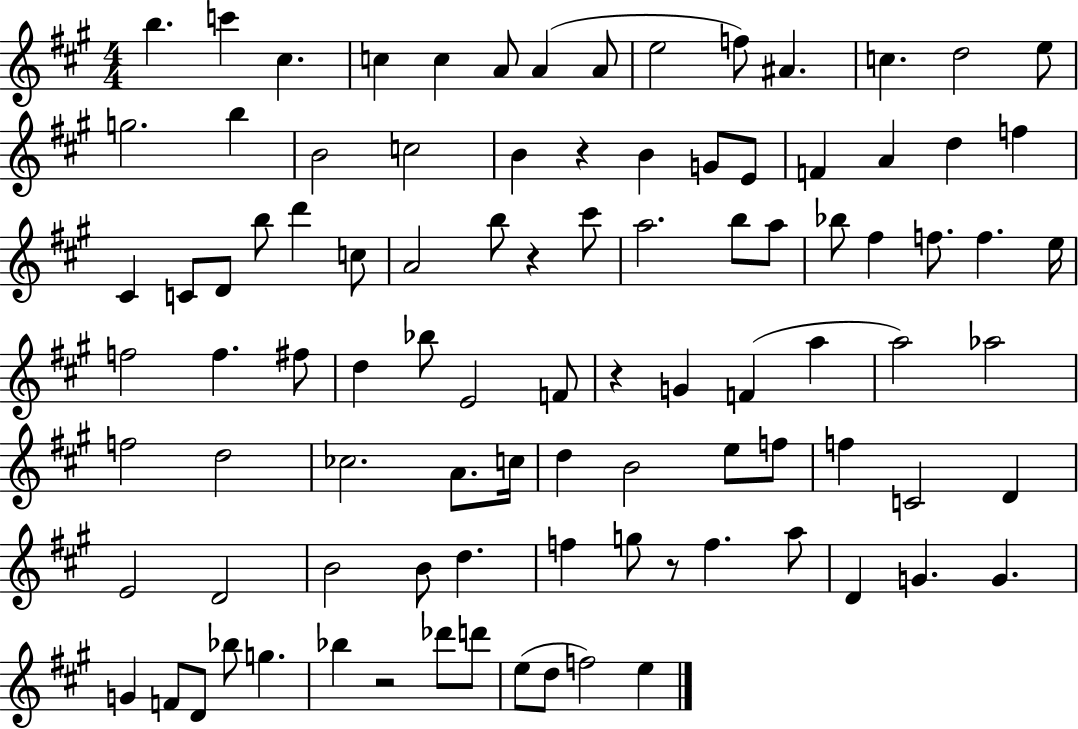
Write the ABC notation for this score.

X:1
T:
M:4/4
L:1/8
K:A
b3 =c'2 ^c3 | =c2 =c2 A (A2 A | e4 =f) ^A3 | =c3 d4 e |
=g6 b2 | B4 =c4 | B2 z2 B2 =G E | =F2 A2 d2 =f2 |
C2 =C D b d'2 =c | A4 b z2 c' | a6 b a | _b f2 =f3/2 =f3 e/2 |
=f4 =f3 ^f | d2 _b E4 =F | z2 =G2 (=F2 a2 | a4) _a4 |
=f4 d4 | _c6 A3/2 =c/2 | d2 B4 e =f | =f2 =C4 D2 |
E4 D4 | B4 B d3 | =f2 =g z =f3 a | D2 =G3 =G3 |
=G2 =F D _b =g3 | _b2 z4 _d' =d' | (e d =f4) e2 |]